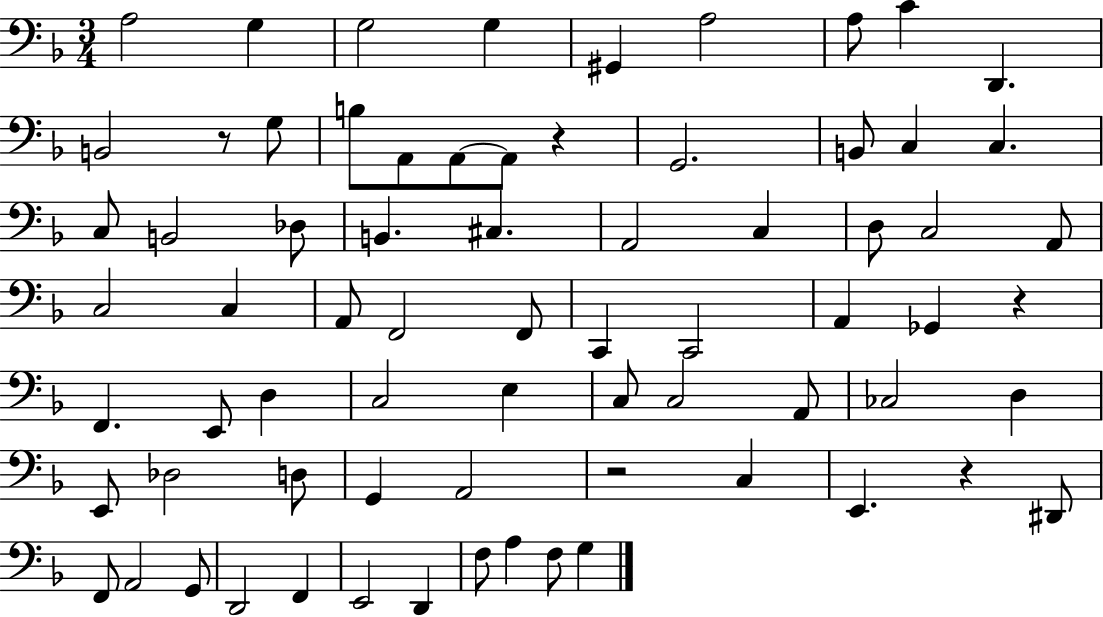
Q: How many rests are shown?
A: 5